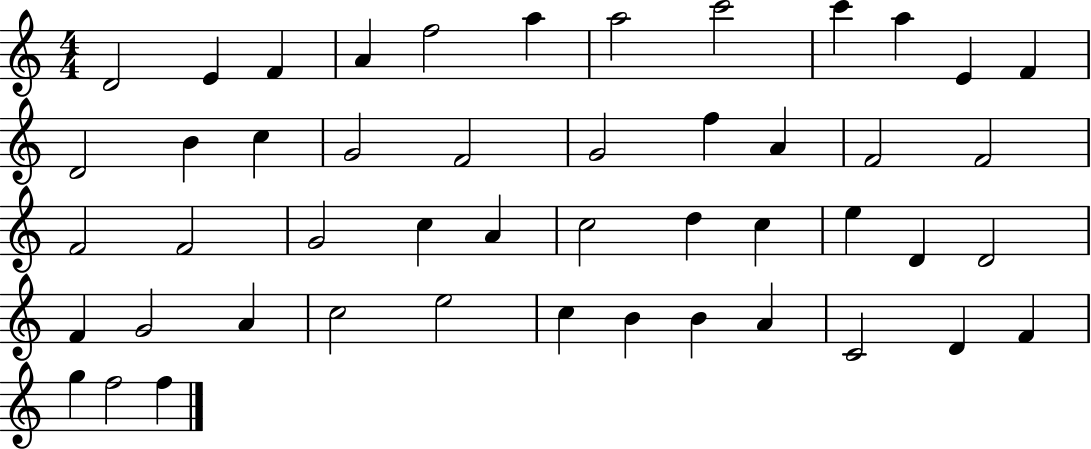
D4/h E4/q F4/q A4/q F5/h A5/q A5/h C6/h C6/q A5/q E4/q F4/q D4/h B4/q C5/q G4/h F4/h G4/h F5/q A4/q F4/h F4/h F4/h F4/h G4/h C5/q A4/q C5/h D5/q C5/q E5/q D4/q D4/h F4/q G4/h A4/q C5/h E5/h C5/q B4/q B4/q A4/q C4/h D4/q F4/q G5/q F5/h F5/q